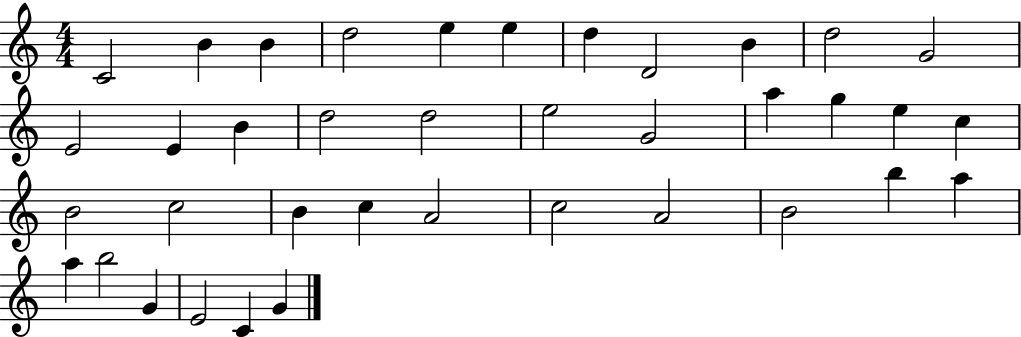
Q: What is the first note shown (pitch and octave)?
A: C4